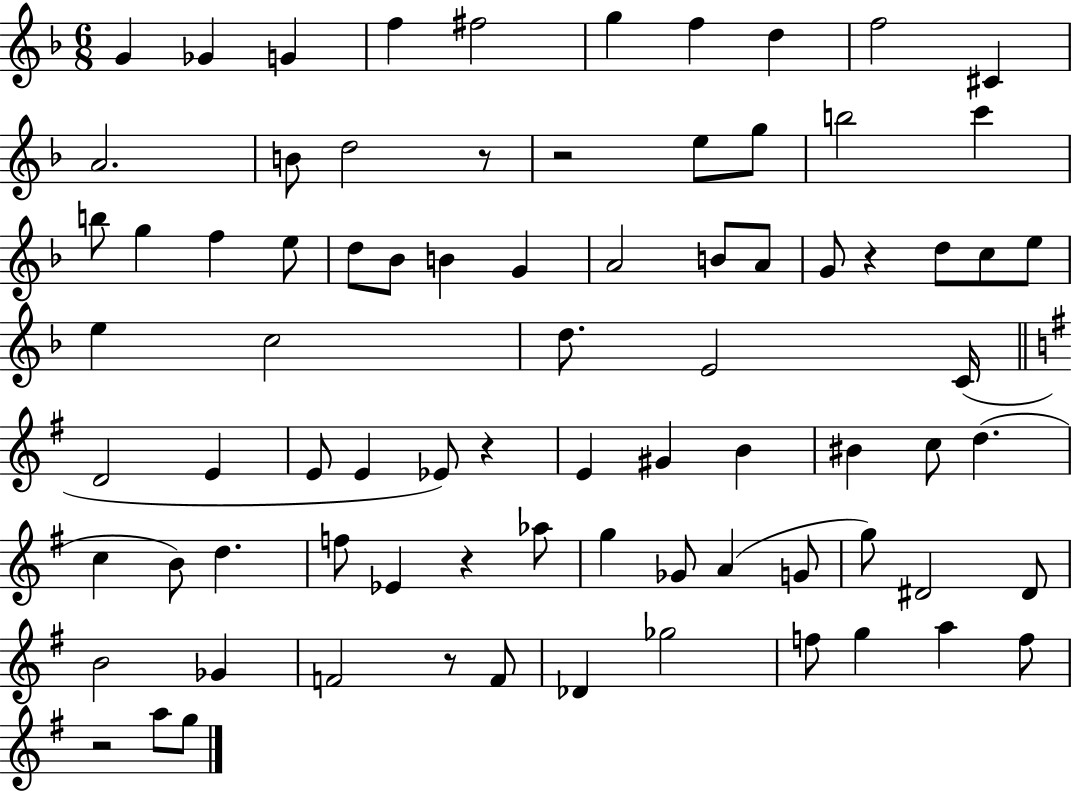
G4/q Gb4/q G4/q F5/q F#5/h G5/q F5/q D5/q F5/h C#4/q A4/h. B4/e D5/h R/e R/h E5/e G5/e B5/h C6/q B5/e G5/q F5/q E5/e D5/e Bb4/e B4/q G4/q A4/h B4/e A4/e G4/e R/q D5/e C5/e E5/e E5/q C5/h D5/e. E4/h C4/s D4/h E4/q E4/e E4/q Eb4/e R/q E4/q G#4/q B4/q B#4/q C5/e D5/q. C5/q B4/e D5/q. F5/e Eb4/q R/q Ab5/e G5/q Gb4/e A4/q G4/e G5/e D#4/h D#4/e B4/h Gb4/q F4/h R/e F4/e Db4/q Gb5/h F5/e G5/q A5/q F5/e R/h A5/e G5/e